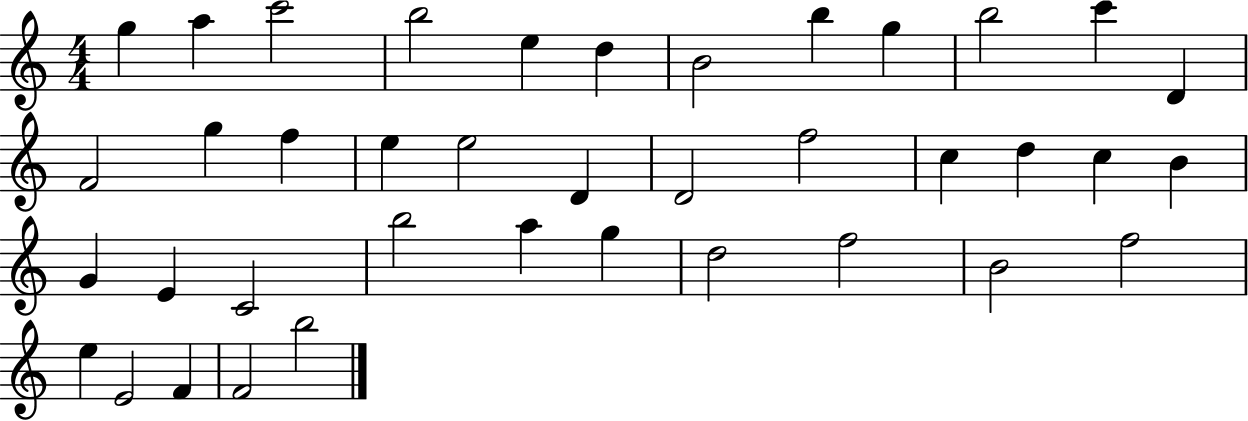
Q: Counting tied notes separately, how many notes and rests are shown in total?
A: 39